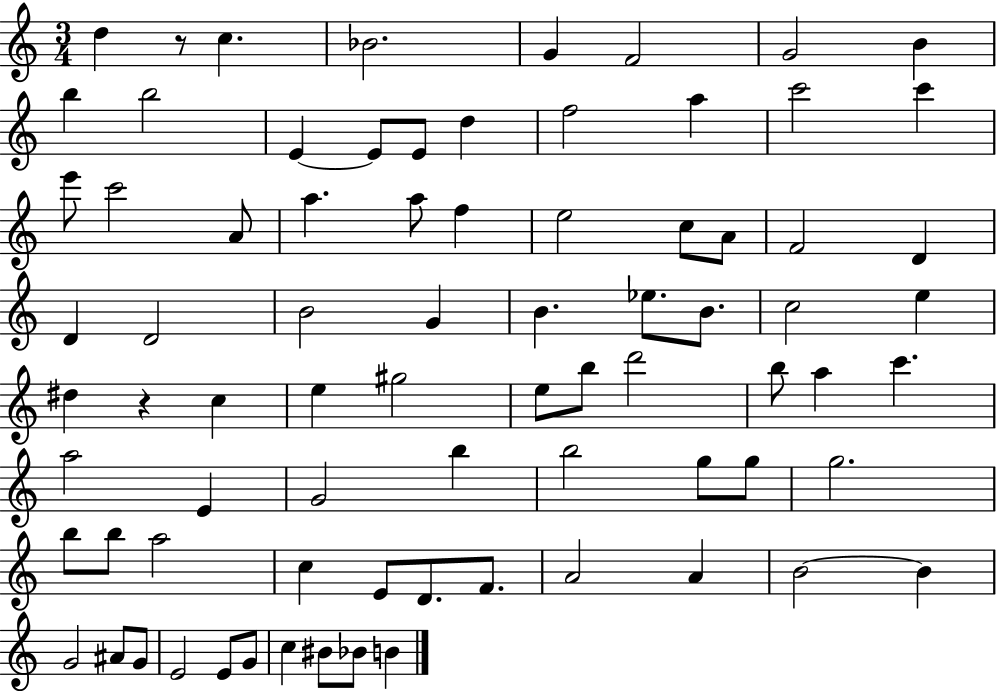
{
  \clef treble
  \numericTimeSignature
  \time 3/4
  \key c \major
  d''4 r8 c''4. | bes'2. | g'4 f'2 | g'2 b'4 | \break b''4 b''2 | e'4~ e'8 e'8 d''4 | f''2 a''4 | c'''2 c'''4 | \break e'''8 c'''2 a'8 | a''4. a''8 f''4 | e''2 c''8 a'8 | f'2 d'4 | \break d'4 d'2 | b'2 g'4 | b'4. ees''8. b'8. | c''2 e''4 | \break dis''4 r4 c''4 | e''4 gis''2 | e''8 b''8 d'''2 | b''8 a''4 c'''4. | \break a''2 e'4 | g'2 b''4 | b''2 g''8 g''8 | g''2. | \break b''8 b''8 a''2 | c''4 e'8 d'8. f'8. | a'2 a'4 | b'2~ b'4 | \break g'2 ais'8 g'8 | e'2 e'8 g'8 | c''4 bis'8 bes'8 b'4 | \bar "|."
}